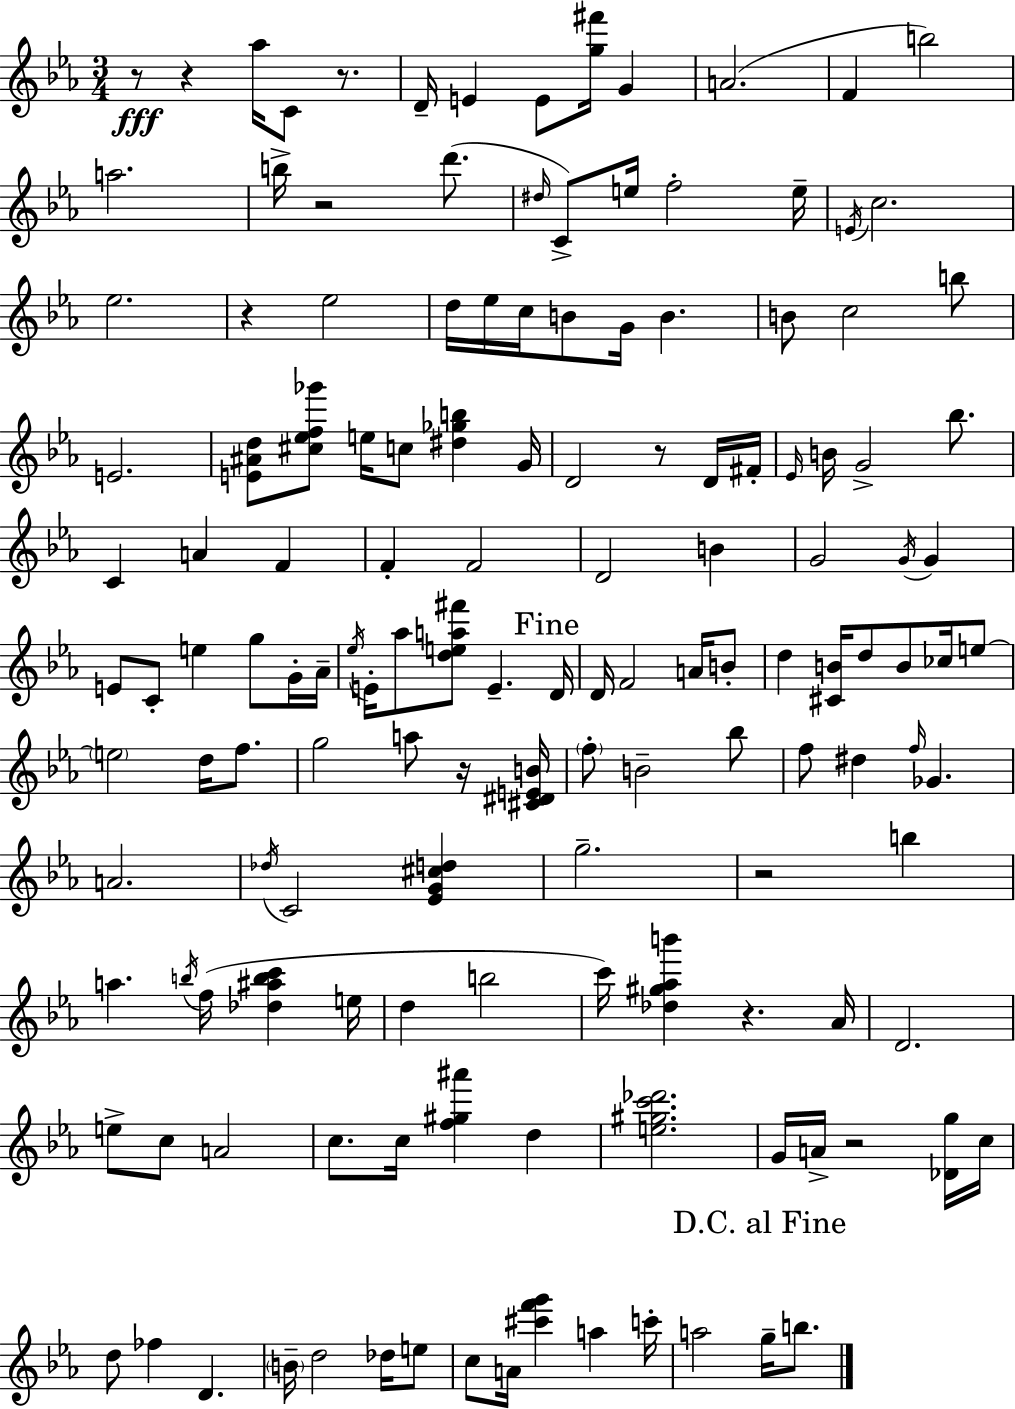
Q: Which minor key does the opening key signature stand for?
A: C minor